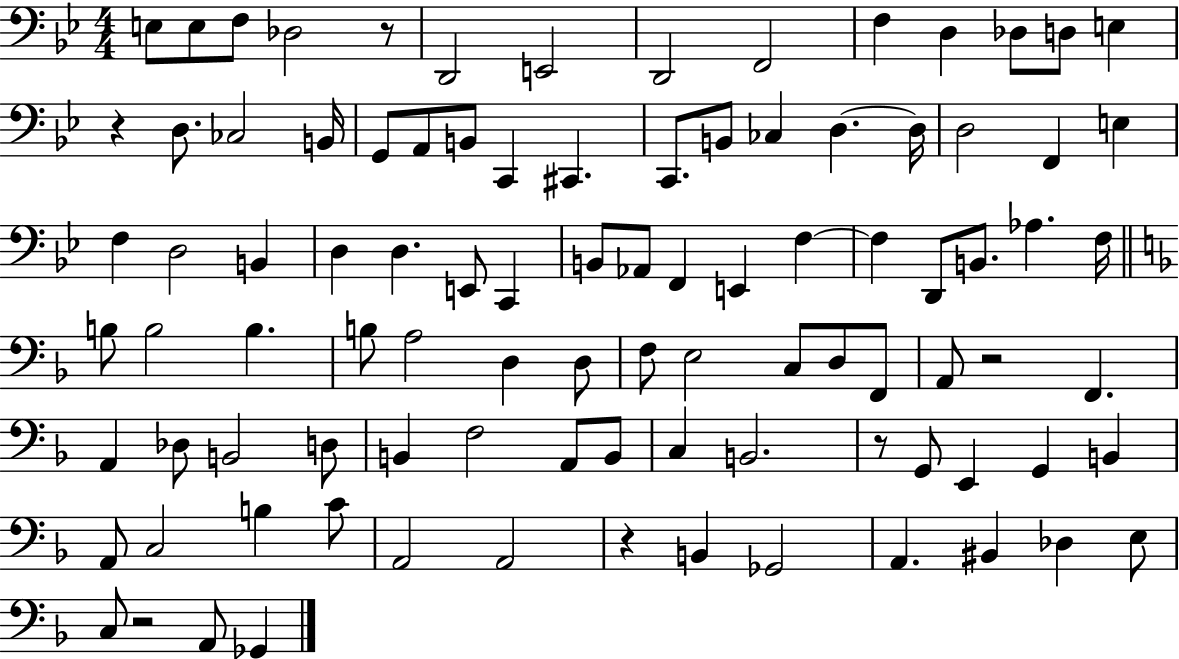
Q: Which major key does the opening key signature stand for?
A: Bb major